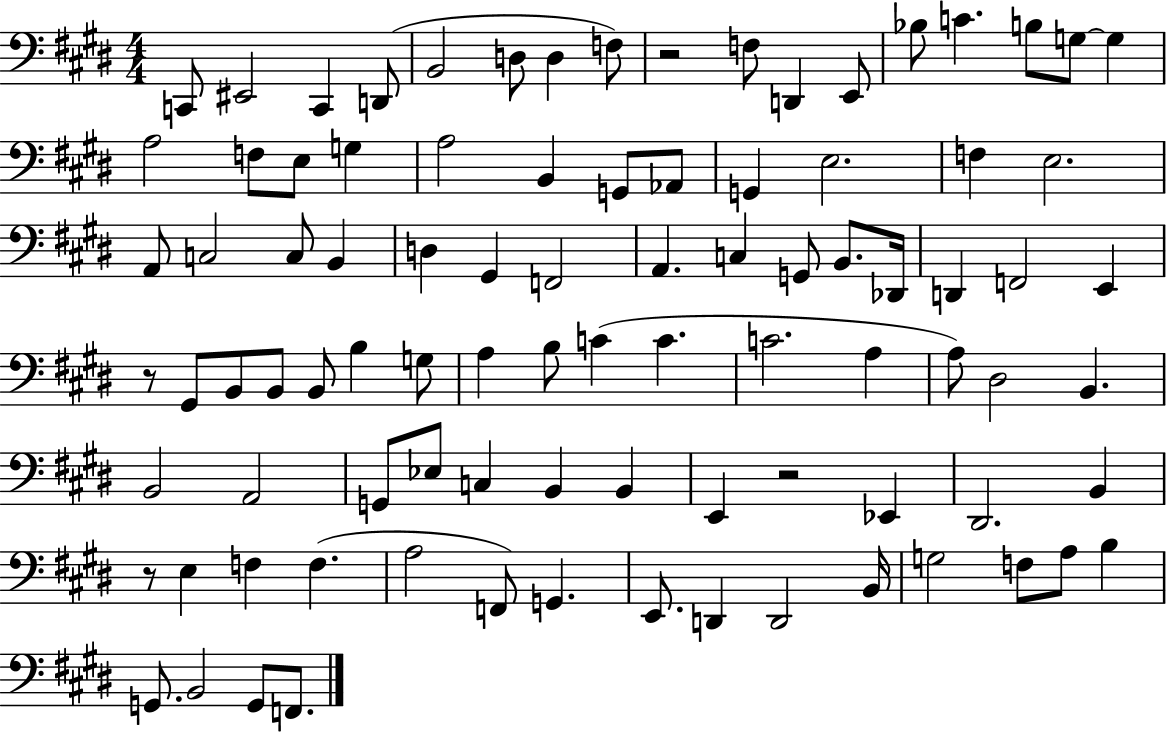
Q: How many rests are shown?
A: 4